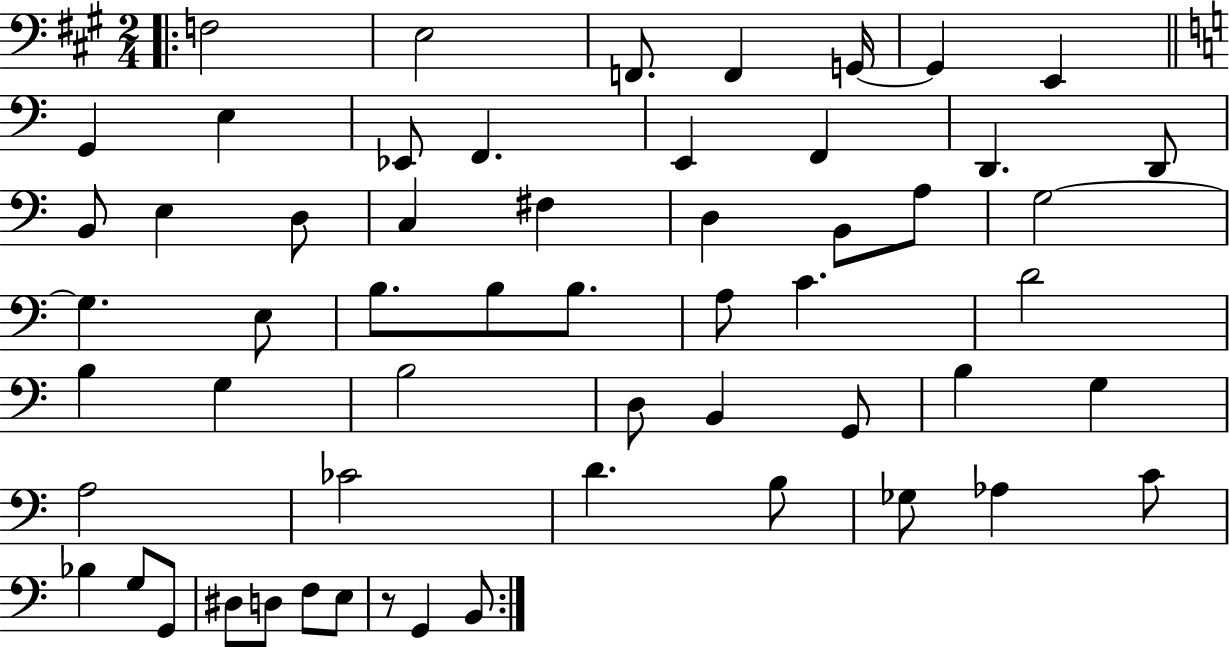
{
  \clef bass
  \numericTimeSignature
  \time 2/4
  \key a \major
  \repeat volta 2 { \bar ".|:" f2 | e2 | f,8. f,4 g,16~ | g,4 e,4 | \break \bar "||" \break \key c \major g,4 e4 | ees,8 f,4. | e,4 f,4 | d,4. d,8 | \break b,8 e4 d8 | c4 fis4 | d4 b,8 a8 | g2~ | \break g4. e8 | b8. b8 b8. | a8 c'4. | d'2 | \break b4 g4 | b2 | d8 b,4 g,8 | b4 g4 | \break a2 | ces'2 | d'4. b8 | ges8 aes4 c'8 | \break bes4 g8 g,8 | dis8 d8 f8 e8 | r8 g,4 b,8 | }
}